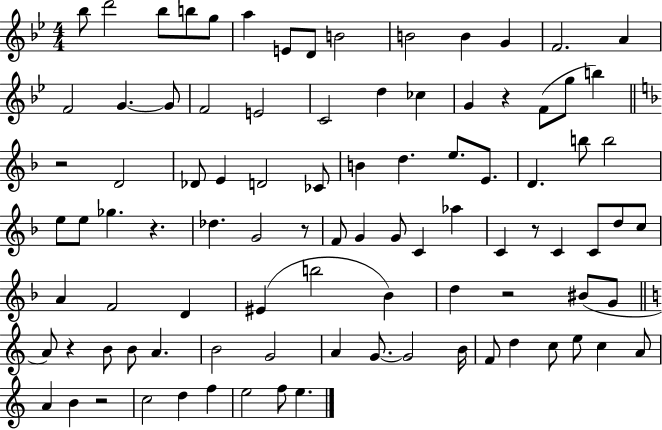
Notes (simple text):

Bb5/e D6/h Bb5/e B5/e G5/e A5/q E4/e D4/e B4/h B4/h B4/q G4/q F4/h. A4/q F4/h G4/q. G4/e F4/h E4/h C4/h D5/q Cb5/q G4/q R/q F4/e G5/e B5/q R/h D4/h Db4/e E4/q D4/h Cb4/e B4/q D5/q. E5/e. E4/e. D4/q. B5/e B5/h E5/e E5/e Gb5/q. R/q. Db5/q. G4/h R/e F4/e G4/q G4/e C4/q Ab5/q C4/q R/e C4/q C4/e D5/e C5/e A4/q F4/h D4/q E#4/q B5/h Bb4/q D5/q R/h B#4/e G4/e A4/e R/q B4/e B4/e A4/q. B4/h G4/h A4/q G4/e. G4/h B4/s F4/e D5/q C5/e E5/e C5/q A4/e A4/q B4/q R/h C5/h D5/q F5/q E5/h F5/e E5/q.